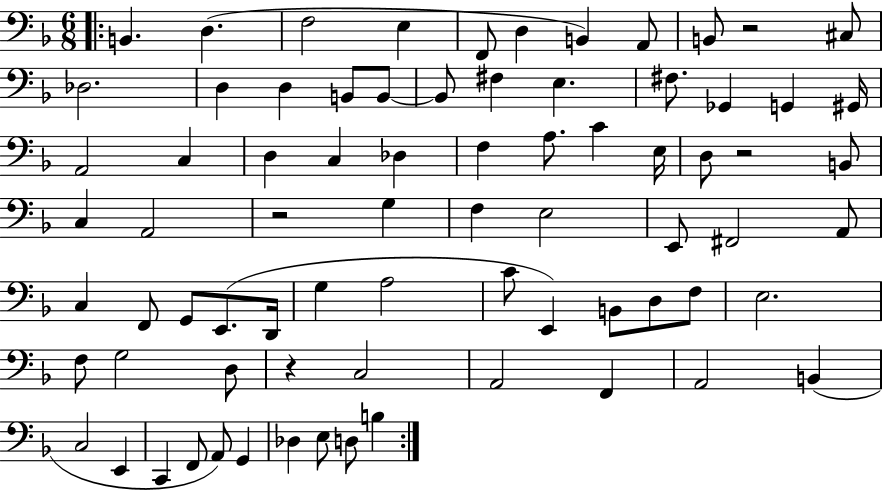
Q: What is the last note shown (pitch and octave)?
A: B3